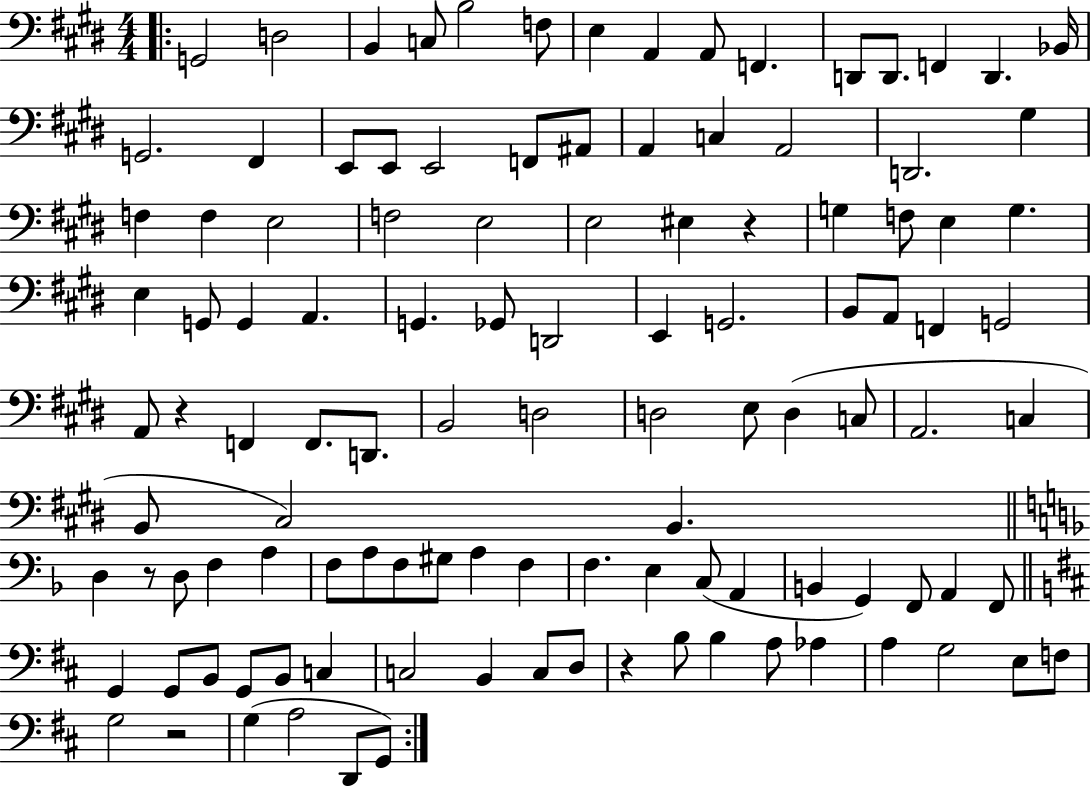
{
  \clef bass
  \numericTimeSignature
  \time 4/4
  \key e \major
  \repeat volta 2 { \bar ".|:" g,2 d2 | b,4 c8 b2 f8 | e4 a,4 a,8 f,4. | d,8 d,8. f,4 d,4. bes,16 | \break g,2. fis,4 | e,8 e,8 e,2 f,8 ais,8 | a,4 c4 a,2 | d,2. gis4 | \break f4 f4 e2 | f2 e2 | e2 eis4 r4 | g4 f8 e4 g4. | \break e4 g,8 g,4 a,4. | g,4. ges,8 d,2 | e,4 g,2. | b,8 a,8 f,4 g,2 | \break a,8 r4 f,4 f,8. d,8. | b,2 d2 | d2 e8 d4( c8 | a,2. c4 | \break b,8 cis2) b,4. | \bar "||" \break \key d \minor d4 r8 d8 f4 a4 | f8 a8 f8 gis8 a4 f4 | f4. e4 c8( a,4 | b,4 g,4) f,8 a,4 f,8 | \break \bar "||" \break \key d \major g,4 g,8 b,8 g,8 b,8 c4 | c2 b,4 c8 d8 | r4 b8 b4 a8 aes4 | a4 g2 e8 f8 | \break g2 r2 | g4( a2 d,8 g,8) | }
}